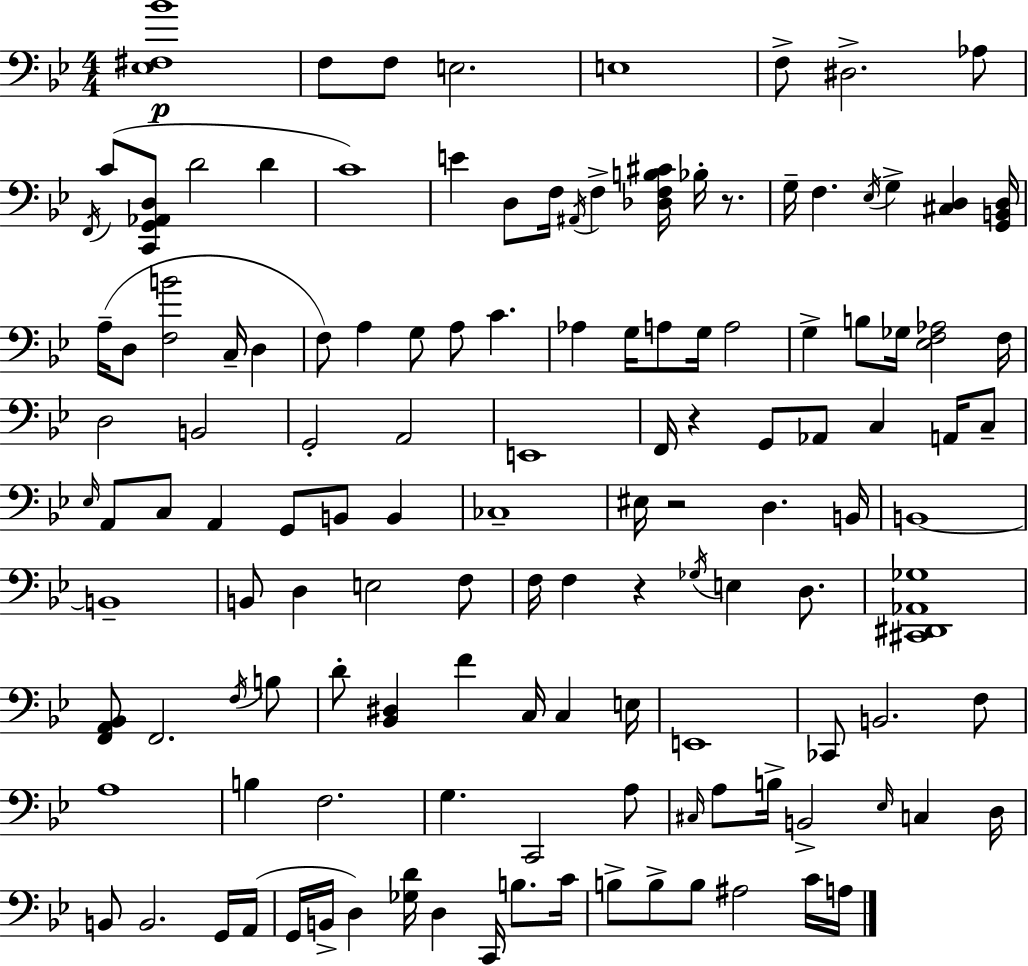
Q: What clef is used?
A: bass